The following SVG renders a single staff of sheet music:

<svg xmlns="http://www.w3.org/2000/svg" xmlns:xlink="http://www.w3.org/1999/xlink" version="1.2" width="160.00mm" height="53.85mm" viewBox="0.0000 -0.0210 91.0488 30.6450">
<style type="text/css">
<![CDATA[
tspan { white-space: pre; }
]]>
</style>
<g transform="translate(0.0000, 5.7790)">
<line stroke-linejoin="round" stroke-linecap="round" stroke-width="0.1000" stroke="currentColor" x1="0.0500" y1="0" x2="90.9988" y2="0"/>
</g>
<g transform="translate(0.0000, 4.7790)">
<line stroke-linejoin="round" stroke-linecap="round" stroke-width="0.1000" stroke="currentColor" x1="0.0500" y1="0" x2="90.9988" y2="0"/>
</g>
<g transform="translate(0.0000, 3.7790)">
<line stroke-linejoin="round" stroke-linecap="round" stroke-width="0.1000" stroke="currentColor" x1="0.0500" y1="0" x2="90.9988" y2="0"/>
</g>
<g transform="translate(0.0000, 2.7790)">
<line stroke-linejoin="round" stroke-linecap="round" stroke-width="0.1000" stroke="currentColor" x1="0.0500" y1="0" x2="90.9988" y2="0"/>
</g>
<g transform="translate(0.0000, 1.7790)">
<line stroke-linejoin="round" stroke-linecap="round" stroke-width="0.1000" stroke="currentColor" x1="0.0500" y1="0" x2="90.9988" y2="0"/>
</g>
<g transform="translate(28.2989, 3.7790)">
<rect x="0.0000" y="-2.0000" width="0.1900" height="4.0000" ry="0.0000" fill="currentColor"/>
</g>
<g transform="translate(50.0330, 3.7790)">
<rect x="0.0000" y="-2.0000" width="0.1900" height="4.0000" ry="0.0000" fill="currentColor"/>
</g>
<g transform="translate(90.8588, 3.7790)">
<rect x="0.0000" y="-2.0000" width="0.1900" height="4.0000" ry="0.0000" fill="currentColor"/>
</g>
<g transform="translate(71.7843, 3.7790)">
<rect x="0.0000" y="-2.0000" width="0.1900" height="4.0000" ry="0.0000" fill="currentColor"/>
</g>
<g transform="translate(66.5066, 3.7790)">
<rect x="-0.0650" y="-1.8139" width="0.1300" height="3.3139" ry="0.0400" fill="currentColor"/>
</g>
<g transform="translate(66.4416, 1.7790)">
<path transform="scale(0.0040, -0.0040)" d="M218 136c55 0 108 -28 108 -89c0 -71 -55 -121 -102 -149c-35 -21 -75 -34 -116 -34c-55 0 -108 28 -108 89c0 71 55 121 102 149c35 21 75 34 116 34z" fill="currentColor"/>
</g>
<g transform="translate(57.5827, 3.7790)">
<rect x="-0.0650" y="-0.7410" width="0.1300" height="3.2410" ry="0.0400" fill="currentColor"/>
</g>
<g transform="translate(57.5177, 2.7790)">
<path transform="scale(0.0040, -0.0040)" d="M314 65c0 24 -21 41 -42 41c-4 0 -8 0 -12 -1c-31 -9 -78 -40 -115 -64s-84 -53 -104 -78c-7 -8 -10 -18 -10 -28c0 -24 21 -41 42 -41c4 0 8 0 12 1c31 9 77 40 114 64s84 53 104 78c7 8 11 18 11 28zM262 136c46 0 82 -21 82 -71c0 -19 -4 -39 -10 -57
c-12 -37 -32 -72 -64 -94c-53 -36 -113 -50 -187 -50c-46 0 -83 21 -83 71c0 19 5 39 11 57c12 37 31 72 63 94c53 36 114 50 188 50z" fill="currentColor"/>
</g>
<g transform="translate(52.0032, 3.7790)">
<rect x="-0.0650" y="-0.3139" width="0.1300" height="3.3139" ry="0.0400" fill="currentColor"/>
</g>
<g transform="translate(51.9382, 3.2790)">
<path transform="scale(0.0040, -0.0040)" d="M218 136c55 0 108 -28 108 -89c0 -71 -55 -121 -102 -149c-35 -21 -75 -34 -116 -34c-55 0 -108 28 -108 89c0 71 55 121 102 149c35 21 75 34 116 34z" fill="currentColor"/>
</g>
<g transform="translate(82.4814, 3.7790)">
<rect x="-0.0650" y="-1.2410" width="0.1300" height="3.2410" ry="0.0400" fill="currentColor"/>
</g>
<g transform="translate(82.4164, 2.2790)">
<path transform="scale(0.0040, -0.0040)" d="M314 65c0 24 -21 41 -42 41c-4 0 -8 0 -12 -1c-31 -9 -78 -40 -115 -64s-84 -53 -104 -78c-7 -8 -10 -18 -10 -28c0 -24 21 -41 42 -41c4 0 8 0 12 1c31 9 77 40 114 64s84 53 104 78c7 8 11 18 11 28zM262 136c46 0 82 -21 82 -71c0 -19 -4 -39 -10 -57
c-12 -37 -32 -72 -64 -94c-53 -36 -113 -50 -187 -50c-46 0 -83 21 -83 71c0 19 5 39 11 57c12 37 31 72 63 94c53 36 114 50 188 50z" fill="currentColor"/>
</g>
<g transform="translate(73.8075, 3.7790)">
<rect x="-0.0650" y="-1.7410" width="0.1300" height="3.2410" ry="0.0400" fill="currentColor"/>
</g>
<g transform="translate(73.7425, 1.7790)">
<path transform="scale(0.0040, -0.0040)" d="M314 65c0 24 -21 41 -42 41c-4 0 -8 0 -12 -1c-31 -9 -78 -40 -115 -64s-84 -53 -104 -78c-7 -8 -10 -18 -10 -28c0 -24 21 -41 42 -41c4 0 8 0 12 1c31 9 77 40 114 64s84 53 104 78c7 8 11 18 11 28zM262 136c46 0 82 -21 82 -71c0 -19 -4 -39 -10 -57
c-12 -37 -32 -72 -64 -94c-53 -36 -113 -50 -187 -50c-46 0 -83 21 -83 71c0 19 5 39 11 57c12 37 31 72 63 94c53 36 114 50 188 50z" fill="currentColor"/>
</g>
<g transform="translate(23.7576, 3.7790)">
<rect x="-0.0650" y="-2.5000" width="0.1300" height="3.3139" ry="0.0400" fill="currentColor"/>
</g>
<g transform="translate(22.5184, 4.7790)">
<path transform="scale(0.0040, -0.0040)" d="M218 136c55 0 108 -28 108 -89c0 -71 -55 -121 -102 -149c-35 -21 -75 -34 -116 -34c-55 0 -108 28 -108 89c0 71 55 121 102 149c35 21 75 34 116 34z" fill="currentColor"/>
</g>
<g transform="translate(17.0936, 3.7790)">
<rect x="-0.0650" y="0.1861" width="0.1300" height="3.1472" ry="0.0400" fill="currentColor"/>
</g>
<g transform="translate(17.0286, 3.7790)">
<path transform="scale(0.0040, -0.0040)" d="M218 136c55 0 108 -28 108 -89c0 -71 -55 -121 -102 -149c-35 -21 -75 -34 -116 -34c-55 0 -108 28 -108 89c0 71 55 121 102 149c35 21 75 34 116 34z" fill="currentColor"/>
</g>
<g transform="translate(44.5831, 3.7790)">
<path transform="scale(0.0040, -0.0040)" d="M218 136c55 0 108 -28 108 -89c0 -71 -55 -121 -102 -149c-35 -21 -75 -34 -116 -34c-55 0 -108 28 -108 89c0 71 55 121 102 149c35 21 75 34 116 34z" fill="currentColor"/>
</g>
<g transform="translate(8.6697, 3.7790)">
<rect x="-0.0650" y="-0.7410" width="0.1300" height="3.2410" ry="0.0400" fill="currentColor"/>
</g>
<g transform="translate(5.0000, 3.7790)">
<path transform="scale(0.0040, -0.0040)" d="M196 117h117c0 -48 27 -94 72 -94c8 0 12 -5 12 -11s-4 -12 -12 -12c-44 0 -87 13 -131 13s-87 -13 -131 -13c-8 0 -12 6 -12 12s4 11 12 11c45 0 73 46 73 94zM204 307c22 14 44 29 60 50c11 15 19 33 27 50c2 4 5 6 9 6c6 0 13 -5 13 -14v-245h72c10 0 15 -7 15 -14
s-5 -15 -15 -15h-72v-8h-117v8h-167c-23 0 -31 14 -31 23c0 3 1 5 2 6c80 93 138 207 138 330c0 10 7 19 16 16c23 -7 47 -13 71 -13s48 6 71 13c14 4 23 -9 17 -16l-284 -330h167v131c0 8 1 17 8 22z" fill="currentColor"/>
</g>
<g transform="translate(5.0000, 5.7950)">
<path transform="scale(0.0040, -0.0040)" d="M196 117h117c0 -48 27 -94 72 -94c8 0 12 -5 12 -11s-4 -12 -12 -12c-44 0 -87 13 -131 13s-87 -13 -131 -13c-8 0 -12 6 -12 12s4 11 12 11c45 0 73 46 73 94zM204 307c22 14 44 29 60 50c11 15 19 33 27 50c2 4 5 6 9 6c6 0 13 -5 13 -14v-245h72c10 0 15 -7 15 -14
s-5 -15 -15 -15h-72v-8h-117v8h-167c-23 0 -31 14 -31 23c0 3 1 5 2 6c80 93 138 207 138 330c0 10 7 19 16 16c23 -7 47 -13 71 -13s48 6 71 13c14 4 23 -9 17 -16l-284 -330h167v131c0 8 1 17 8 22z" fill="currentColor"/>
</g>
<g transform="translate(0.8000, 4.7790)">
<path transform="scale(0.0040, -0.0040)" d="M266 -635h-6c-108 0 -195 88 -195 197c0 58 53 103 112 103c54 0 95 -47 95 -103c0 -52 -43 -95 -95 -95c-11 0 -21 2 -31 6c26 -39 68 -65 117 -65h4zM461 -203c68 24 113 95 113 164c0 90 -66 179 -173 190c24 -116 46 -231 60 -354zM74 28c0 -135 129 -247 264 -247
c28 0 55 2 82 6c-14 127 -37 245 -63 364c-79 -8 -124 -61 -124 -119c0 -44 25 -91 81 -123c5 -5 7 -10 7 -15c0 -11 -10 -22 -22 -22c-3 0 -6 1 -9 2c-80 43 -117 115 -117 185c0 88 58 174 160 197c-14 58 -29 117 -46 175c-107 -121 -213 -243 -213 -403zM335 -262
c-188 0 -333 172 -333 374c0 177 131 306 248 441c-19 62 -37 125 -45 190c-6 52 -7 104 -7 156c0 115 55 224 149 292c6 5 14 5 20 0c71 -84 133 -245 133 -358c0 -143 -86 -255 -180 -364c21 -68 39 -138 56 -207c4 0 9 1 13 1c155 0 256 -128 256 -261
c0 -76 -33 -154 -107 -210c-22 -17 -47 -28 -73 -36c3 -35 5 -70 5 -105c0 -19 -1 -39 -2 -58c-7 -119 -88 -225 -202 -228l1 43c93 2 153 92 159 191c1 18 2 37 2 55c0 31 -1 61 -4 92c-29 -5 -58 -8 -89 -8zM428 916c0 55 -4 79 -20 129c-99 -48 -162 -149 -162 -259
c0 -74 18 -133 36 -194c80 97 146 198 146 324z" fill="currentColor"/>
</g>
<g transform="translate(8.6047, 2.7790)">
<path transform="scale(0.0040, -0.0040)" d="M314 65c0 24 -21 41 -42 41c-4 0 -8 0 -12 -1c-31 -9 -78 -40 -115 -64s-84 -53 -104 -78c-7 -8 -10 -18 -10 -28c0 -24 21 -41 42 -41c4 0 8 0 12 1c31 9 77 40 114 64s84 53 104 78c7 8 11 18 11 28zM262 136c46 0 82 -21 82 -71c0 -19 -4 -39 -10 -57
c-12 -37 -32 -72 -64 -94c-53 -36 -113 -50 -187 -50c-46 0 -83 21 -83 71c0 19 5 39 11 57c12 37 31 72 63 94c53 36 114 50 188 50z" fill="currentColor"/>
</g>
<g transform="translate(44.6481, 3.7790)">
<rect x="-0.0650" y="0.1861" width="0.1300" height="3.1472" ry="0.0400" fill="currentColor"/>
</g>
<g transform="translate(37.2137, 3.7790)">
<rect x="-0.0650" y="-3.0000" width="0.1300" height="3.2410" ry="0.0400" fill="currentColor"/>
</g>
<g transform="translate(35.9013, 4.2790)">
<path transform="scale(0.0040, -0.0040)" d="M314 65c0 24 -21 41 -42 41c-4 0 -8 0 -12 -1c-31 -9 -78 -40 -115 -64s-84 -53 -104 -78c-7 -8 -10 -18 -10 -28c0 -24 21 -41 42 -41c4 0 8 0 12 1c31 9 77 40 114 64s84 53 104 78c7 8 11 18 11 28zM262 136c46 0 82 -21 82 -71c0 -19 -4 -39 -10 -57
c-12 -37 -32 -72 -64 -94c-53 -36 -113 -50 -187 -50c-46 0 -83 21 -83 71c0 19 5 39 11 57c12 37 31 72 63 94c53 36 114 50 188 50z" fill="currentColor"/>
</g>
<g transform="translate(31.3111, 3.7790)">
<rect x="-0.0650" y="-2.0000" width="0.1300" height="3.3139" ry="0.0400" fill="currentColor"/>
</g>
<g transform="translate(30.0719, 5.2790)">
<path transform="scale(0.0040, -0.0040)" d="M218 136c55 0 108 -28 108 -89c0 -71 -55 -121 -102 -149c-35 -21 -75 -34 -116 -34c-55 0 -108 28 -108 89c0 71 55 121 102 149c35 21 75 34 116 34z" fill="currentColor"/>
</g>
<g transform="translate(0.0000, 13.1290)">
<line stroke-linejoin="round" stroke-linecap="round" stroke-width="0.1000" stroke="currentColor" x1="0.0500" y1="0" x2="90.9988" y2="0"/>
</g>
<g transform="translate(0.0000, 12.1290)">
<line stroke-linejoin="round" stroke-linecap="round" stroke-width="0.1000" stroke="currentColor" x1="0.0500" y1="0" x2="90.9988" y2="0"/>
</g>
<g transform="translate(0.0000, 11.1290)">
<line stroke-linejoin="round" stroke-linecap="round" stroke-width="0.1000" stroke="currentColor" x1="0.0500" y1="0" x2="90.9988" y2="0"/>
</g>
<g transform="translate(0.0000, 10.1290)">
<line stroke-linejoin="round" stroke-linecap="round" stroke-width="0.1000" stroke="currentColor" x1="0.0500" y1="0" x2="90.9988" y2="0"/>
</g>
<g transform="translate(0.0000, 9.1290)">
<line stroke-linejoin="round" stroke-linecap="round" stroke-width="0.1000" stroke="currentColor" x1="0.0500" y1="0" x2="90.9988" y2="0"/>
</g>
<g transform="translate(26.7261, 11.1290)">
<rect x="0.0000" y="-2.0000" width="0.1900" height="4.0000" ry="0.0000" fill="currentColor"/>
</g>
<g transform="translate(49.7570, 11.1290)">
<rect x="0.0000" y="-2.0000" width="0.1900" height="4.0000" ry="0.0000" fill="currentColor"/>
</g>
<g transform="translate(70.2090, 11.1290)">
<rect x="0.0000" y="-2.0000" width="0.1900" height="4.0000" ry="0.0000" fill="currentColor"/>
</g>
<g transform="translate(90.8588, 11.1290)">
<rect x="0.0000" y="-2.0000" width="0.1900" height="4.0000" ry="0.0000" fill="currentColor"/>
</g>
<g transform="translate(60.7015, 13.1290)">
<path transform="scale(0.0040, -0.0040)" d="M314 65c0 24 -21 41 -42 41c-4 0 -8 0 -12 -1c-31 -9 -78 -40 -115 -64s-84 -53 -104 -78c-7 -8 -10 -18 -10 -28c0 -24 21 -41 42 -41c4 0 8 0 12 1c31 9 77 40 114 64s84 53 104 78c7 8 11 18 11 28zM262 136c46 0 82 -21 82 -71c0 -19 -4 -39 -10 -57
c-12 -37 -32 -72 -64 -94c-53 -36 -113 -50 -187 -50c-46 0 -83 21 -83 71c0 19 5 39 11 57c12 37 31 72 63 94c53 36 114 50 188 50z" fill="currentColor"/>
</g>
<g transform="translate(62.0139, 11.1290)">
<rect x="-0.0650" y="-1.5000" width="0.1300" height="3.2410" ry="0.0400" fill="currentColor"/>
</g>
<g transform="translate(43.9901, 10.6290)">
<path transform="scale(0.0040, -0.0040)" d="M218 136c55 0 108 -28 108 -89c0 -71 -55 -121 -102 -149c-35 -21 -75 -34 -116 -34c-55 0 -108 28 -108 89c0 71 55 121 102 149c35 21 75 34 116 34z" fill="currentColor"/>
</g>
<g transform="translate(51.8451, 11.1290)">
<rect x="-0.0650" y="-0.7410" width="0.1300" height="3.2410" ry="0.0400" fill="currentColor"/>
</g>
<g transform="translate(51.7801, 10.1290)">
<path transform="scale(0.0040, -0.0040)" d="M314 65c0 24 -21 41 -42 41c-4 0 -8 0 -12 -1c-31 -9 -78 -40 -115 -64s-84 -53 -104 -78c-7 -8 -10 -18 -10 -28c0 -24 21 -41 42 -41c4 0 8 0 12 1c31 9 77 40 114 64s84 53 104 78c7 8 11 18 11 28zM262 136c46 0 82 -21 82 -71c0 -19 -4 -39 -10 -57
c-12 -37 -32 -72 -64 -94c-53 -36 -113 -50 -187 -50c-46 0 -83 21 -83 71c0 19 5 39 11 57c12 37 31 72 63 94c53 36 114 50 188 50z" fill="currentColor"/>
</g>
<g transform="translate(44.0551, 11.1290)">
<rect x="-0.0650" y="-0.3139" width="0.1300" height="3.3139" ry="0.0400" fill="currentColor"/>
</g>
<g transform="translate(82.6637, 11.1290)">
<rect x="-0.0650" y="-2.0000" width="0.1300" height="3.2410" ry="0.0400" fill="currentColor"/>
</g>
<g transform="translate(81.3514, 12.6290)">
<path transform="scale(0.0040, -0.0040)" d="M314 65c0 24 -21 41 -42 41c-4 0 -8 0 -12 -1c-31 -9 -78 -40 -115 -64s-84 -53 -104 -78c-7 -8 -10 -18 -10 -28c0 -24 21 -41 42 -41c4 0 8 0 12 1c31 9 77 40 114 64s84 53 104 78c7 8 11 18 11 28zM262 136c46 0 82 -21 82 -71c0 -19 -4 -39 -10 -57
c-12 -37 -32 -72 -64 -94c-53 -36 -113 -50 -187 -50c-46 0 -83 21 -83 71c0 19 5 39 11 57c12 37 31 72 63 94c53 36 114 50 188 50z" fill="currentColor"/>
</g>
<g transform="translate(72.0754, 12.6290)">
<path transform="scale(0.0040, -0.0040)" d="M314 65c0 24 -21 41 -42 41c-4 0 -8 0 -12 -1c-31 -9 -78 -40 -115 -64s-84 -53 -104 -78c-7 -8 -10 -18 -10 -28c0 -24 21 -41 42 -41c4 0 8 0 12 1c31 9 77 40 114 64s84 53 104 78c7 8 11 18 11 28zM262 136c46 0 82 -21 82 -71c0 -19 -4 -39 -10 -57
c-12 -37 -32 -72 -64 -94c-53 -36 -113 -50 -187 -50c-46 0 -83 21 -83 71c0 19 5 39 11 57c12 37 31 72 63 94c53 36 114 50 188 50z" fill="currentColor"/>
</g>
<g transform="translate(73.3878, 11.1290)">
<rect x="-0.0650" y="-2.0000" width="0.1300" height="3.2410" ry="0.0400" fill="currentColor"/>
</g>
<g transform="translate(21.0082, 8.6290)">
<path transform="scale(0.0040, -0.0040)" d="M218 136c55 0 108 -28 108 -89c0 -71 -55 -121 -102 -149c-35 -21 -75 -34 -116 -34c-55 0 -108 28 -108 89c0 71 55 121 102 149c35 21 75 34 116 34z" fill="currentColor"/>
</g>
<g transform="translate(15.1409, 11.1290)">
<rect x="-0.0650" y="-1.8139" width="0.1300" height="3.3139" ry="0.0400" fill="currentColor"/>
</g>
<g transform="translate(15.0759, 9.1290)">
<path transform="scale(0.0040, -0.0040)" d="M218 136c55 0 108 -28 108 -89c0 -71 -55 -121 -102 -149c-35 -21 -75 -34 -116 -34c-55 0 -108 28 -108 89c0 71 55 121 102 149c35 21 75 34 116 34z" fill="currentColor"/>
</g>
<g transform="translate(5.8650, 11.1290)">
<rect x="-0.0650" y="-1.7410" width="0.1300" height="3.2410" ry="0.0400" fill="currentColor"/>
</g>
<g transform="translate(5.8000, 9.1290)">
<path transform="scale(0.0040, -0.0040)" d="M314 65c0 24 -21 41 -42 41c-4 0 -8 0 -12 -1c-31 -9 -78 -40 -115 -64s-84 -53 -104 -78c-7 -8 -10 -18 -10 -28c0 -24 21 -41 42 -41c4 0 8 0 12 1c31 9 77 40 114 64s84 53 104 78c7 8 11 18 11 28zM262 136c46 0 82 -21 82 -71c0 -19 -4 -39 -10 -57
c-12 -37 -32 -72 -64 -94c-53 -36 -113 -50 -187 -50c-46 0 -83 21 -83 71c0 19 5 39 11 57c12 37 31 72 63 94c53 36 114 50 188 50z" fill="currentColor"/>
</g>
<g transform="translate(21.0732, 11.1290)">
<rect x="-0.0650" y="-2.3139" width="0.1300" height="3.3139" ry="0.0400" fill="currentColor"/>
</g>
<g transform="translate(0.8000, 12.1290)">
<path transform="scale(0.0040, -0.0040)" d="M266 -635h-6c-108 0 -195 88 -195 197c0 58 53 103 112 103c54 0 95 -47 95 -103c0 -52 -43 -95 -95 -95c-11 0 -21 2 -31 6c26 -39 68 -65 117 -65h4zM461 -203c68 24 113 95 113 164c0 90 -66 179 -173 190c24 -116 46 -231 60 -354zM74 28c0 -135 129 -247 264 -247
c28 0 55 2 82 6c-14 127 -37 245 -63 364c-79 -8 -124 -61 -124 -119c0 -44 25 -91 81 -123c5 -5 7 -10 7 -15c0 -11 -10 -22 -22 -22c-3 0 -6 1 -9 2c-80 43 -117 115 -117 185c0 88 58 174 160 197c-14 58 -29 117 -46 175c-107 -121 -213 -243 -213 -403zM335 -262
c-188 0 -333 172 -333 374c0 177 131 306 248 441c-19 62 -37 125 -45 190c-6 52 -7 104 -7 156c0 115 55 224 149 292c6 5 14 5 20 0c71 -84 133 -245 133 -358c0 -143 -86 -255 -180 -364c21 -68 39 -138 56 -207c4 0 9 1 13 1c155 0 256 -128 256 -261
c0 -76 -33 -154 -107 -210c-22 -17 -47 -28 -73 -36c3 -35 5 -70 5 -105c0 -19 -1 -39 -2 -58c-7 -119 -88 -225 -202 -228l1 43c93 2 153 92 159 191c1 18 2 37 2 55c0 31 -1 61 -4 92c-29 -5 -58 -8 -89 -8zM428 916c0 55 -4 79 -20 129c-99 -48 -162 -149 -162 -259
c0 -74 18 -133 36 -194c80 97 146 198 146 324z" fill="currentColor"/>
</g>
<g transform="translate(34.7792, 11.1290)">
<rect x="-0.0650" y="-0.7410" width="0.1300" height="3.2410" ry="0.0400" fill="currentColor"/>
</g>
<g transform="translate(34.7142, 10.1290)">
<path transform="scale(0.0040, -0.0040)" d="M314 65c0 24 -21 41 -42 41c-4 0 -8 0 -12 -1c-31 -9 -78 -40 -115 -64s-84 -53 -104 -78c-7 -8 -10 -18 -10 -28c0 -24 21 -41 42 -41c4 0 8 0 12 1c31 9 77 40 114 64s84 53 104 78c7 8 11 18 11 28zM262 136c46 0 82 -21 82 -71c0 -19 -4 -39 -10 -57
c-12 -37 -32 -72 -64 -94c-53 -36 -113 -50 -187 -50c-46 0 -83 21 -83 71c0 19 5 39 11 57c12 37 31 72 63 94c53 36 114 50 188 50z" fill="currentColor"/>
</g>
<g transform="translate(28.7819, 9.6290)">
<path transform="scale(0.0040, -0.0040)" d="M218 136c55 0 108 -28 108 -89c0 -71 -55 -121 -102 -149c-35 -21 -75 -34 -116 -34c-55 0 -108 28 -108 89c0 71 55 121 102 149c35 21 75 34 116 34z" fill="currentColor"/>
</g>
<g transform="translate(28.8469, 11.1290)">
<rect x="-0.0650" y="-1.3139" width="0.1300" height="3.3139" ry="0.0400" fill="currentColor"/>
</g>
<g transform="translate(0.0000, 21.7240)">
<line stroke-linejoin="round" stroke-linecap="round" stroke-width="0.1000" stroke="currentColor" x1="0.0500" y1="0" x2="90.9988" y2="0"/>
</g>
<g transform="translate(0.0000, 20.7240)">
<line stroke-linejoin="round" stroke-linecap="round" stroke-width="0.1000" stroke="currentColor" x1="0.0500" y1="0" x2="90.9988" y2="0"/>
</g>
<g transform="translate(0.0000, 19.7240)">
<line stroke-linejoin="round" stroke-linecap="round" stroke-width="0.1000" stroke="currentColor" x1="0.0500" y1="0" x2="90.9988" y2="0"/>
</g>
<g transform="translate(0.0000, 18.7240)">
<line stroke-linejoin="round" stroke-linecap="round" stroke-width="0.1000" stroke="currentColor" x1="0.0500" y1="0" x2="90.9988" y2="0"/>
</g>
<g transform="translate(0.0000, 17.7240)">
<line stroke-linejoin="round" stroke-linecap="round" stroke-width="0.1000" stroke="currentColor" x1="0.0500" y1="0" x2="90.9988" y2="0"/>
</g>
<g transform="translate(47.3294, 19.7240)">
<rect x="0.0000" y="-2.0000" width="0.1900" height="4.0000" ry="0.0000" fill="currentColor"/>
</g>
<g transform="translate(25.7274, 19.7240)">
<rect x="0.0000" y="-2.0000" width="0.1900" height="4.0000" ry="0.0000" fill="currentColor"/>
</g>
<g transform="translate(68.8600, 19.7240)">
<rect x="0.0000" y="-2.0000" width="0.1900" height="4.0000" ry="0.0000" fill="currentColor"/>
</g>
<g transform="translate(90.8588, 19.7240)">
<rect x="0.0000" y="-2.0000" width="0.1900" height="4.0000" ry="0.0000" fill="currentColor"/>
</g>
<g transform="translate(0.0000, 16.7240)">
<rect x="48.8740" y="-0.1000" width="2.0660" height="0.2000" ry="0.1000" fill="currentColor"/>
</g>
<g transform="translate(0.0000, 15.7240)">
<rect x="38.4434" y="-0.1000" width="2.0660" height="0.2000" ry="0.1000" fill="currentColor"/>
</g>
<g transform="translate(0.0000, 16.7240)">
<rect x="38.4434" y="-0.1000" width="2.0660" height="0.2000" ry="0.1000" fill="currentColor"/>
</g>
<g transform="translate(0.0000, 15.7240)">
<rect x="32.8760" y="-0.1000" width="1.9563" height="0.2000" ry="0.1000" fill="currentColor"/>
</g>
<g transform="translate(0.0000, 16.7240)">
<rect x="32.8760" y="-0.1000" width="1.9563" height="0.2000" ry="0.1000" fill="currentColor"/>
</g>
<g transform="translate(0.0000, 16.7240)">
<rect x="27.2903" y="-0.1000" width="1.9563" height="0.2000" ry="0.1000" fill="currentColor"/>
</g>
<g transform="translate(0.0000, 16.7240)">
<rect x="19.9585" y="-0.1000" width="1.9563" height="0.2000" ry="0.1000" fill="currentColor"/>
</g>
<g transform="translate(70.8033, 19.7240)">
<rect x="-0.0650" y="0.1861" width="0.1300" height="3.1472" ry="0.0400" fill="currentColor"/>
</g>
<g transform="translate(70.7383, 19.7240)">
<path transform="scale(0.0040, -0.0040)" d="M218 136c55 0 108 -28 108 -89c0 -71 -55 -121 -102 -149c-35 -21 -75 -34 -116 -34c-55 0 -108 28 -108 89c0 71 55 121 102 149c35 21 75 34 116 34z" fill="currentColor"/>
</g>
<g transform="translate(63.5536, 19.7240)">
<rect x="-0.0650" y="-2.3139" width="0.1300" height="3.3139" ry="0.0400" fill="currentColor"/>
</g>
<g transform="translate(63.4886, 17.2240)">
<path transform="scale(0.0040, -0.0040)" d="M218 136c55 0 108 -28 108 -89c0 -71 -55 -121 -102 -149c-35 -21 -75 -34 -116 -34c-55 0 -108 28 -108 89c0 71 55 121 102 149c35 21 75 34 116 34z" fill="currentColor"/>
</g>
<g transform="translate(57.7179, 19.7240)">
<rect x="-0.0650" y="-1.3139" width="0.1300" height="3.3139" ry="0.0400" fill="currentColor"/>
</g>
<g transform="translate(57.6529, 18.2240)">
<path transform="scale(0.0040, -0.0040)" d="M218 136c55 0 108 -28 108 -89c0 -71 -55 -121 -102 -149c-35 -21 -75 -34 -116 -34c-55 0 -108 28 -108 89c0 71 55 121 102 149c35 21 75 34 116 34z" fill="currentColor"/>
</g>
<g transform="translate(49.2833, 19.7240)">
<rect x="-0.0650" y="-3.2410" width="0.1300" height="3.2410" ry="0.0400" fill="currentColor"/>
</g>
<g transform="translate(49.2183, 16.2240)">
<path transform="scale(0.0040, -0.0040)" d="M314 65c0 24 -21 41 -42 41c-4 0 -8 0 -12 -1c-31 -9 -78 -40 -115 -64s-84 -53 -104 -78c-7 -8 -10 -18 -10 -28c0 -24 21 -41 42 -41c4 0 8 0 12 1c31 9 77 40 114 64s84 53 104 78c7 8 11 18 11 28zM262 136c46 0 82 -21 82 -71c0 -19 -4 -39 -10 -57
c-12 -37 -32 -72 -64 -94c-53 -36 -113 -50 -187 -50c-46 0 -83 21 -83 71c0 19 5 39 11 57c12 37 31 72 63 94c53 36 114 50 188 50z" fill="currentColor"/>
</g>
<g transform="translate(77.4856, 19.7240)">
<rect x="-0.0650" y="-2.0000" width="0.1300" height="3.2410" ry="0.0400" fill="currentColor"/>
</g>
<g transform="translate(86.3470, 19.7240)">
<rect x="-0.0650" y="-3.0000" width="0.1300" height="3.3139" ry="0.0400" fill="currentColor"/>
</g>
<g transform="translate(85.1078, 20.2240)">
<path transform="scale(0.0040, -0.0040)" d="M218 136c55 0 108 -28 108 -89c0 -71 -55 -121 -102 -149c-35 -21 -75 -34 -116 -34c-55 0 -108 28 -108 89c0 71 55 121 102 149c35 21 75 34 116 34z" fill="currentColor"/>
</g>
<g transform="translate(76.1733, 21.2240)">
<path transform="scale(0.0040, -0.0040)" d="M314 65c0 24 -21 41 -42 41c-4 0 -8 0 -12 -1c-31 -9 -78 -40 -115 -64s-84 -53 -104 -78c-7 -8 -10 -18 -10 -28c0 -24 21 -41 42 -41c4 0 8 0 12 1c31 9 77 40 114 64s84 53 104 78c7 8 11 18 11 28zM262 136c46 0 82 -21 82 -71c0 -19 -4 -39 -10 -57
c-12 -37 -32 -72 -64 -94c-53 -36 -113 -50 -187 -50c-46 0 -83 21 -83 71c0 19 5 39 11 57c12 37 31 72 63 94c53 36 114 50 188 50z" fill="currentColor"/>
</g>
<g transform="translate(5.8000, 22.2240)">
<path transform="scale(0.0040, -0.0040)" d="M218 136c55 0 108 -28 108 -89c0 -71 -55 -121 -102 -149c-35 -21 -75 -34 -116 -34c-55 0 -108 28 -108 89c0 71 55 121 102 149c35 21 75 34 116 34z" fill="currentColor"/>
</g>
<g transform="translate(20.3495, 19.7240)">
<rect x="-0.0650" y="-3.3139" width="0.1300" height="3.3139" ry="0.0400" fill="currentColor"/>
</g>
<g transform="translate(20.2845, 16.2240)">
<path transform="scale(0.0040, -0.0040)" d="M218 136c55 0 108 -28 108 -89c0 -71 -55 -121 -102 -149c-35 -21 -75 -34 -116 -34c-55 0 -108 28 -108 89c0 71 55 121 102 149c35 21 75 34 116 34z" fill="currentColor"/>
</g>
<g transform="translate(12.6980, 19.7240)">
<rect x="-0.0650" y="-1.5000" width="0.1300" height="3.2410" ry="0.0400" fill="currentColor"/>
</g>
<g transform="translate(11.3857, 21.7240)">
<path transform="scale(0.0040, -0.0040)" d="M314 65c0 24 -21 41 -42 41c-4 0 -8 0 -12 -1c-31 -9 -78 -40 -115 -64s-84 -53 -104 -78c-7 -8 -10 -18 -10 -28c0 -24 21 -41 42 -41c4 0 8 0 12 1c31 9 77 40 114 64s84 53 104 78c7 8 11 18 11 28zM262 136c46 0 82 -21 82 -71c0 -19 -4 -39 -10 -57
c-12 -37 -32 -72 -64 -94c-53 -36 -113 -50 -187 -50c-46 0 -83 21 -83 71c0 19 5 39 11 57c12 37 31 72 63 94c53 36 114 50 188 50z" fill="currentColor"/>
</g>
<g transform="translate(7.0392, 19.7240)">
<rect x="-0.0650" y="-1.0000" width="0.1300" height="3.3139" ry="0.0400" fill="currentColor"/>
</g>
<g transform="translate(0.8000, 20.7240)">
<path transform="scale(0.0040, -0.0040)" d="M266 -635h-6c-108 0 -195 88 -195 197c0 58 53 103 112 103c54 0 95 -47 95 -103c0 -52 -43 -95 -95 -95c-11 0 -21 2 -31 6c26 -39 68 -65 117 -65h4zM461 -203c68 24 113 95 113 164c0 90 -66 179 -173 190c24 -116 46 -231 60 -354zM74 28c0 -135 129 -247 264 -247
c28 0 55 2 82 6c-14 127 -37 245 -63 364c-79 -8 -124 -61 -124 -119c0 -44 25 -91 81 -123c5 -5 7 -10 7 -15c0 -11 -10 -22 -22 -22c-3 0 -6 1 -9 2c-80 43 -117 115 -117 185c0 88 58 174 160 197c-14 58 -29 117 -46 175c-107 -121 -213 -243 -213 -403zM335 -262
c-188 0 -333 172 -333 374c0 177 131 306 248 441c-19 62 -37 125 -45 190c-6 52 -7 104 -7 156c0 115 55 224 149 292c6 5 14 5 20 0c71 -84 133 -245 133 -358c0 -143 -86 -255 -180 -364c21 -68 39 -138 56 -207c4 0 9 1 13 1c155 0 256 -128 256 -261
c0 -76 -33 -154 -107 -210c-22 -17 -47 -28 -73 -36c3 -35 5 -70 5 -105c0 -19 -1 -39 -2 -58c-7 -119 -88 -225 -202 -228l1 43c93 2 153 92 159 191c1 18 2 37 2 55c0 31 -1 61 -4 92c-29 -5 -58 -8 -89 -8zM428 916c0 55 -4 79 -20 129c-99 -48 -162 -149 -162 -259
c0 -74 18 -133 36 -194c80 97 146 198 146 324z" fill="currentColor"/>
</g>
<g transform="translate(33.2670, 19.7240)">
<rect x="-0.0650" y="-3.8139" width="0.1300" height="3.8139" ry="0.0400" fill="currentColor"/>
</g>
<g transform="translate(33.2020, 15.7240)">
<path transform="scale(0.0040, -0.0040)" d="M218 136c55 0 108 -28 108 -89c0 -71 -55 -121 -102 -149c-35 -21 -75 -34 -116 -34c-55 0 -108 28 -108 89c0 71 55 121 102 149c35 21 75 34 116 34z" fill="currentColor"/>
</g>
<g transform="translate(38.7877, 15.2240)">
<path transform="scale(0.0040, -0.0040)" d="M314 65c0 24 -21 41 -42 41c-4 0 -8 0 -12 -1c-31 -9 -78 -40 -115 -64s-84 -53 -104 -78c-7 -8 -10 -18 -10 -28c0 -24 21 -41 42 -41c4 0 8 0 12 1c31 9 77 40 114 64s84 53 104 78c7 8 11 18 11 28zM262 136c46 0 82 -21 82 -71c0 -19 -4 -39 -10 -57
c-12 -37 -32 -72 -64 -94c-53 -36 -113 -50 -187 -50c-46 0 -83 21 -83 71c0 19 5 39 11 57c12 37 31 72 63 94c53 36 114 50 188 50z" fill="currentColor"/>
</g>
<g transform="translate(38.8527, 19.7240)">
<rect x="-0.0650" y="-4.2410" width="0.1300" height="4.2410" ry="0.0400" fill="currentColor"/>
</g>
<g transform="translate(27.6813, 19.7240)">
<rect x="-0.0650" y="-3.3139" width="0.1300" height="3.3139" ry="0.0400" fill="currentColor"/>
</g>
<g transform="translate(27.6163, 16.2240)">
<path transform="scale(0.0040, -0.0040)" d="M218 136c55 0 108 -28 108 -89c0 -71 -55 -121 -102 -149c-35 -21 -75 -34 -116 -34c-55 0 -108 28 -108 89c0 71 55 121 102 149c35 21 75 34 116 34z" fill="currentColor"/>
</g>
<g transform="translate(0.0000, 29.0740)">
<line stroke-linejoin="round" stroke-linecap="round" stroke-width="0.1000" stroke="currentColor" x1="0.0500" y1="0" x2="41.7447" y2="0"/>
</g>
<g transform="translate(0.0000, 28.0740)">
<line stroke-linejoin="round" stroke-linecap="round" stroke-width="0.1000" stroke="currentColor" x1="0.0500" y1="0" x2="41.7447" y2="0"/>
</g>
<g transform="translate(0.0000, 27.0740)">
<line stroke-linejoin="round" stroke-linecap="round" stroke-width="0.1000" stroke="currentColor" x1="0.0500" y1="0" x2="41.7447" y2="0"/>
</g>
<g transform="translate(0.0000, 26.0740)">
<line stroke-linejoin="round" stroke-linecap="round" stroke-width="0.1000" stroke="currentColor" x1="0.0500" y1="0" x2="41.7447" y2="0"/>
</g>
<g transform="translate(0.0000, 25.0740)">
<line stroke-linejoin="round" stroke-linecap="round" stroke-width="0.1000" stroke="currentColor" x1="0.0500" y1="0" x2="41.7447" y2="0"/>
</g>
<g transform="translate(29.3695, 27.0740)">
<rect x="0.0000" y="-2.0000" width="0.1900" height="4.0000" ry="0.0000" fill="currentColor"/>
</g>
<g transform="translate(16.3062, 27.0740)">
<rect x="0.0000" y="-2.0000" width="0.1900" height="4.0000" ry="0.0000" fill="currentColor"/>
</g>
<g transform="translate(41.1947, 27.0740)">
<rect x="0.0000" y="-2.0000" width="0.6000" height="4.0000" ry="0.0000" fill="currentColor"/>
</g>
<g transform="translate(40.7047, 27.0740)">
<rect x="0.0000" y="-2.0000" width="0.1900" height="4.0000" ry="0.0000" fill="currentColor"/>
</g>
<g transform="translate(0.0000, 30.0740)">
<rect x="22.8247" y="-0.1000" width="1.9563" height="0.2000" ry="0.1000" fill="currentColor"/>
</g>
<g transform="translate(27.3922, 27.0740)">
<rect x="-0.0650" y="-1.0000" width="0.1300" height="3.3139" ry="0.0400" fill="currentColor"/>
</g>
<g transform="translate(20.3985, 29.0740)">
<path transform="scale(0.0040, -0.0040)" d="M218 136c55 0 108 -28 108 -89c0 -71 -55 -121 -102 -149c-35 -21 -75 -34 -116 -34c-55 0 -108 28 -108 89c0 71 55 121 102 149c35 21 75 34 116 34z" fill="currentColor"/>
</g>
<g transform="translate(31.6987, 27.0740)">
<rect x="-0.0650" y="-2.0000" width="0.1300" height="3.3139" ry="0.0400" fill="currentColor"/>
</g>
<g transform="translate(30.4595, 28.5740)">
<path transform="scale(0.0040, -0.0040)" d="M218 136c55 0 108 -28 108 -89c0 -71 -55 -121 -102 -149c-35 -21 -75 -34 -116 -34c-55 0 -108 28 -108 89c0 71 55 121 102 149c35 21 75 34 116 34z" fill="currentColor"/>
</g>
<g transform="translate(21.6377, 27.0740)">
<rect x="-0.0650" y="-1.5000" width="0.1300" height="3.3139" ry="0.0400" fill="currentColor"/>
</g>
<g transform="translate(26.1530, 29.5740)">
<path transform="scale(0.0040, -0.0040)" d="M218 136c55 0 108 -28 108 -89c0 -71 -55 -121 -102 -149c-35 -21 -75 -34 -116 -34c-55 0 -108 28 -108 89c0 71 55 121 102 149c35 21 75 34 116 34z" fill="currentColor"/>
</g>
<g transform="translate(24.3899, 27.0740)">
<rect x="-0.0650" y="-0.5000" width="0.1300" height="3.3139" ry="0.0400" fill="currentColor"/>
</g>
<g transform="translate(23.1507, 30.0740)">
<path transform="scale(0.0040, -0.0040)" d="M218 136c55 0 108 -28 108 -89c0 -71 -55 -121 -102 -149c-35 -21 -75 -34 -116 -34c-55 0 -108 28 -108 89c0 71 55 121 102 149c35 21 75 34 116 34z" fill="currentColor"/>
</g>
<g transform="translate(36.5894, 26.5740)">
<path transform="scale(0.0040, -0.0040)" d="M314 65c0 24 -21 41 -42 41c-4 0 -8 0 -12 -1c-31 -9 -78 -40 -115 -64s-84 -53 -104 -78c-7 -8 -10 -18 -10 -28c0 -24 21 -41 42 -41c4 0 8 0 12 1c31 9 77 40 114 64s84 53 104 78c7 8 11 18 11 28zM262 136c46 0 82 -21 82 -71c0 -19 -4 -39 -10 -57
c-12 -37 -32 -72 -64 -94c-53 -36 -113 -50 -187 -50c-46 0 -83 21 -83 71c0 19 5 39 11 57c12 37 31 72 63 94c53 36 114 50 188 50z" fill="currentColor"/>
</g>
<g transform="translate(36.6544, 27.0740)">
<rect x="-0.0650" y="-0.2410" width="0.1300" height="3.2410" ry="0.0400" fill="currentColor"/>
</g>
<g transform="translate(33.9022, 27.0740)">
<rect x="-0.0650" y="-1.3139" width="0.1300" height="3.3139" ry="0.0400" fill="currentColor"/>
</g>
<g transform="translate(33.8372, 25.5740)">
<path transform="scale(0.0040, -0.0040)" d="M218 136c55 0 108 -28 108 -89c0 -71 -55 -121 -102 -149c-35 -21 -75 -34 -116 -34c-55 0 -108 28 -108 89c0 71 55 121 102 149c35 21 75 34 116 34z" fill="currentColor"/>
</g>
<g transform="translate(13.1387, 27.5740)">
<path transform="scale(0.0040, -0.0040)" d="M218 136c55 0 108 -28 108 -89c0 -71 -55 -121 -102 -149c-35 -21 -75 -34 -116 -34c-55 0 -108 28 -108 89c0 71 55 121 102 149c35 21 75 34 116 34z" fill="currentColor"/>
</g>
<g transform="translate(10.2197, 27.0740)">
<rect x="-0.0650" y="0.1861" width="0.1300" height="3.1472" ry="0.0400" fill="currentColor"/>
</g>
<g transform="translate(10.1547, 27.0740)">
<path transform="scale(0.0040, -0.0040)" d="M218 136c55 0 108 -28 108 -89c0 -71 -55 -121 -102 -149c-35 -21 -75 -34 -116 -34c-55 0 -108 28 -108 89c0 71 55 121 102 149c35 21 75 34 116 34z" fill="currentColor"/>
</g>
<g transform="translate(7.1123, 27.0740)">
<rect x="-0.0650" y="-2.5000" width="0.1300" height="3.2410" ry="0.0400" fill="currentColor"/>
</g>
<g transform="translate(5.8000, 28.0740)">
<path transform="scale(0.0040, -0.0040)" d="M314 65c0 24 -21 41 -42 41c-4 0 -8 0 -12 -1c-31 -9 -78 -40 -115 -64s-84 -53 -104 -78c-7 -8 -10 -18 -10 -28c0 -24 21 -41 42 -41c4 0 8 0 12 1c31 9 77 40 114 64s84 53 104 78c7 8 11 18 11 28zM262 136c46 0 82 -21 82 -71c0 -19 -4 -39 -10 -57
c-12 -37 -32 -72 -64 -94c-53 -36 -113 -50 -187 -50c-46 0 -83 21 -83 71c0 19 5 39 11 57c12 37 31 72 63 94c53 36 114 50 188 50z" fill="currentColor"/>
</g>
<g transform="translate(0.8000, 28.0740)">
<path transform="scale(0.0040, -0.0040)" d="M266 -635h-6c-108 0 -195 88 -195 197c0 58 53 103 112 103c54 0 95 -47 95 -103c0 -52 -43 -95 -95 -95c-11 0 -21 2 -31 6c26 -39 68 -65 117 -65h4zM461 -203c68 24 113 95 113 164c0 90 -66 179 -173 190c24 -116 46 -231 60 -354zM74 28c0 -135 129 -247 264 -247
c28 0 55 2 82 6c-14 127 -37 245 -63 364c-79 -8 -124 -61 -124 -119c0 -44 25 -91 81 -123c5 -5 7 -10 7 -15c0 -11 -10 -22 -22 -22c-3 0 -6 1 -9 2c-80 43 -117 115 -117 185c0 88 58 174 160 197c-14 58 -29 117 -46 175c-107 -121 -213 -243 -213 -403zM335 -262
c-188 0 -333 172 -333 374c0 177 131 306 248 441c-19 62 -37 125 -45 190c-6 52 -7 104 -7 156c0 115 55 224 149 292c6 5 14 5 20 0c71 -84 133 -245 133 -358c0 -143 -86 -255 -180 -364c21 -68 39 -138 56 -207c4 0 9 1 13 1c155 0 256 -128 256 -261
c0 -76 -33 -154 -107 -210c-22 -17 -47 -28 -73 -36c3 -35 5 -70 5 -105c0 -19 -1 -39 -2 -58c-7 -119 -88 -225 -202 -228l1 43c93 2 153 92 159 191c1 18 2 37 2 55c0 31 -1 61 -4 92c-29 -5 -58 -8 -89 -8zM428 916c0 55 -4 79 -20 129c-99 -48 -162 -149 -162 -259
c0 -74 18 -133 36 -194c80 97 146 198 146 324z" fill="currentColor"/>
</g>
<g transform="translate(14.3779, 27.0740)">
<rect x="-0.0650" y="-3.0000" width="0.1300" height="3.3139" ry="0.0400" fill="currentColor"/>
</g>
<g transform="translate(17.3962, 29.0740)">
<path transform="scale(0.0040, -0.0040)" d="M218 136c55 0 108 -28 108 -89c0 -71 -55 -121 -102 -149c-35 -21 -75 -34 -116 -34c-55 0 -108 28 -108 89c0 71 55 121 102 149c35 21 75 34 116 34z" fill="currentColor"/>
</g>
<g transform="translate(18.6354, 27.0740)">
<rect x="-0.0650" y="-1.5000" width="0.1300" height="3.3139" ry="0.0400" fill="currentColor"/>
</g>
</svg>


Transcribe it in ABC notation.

X:1
T:
M:4/4
L:1/8
K:C
d4 B2 G2 | F2 A4 B2 | c2 d4 f2 | f4 e4 |
f4 f2 g2 | e2 d4 c2 | d4 E4 | F4 F4 |
D2 E4 b2 | b2 c'2 d'4 | b4 e2 g2 | B2 F4 A2 |
G4 B2 A2 | E2 E2 C2 D2 | F2 e2 c4 |]